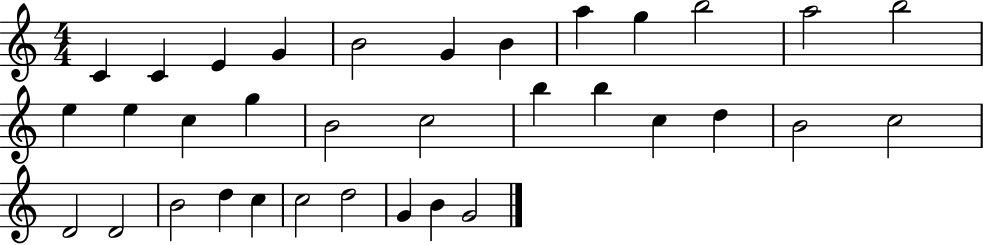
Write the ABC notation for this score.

X:1
T:
M:4/4
L:1/8
K:C
C2 C2 E2 G2 | B4 G2 B2 | a2 g2 b4 | a4 b4 |
e2 e2 c2 g2 | B4 c4 | b2 b2 c2 d2 | B4 c4 |
D4 D4 | B4 d2 c2 | c4 d4 | G2 B2 G4 |]